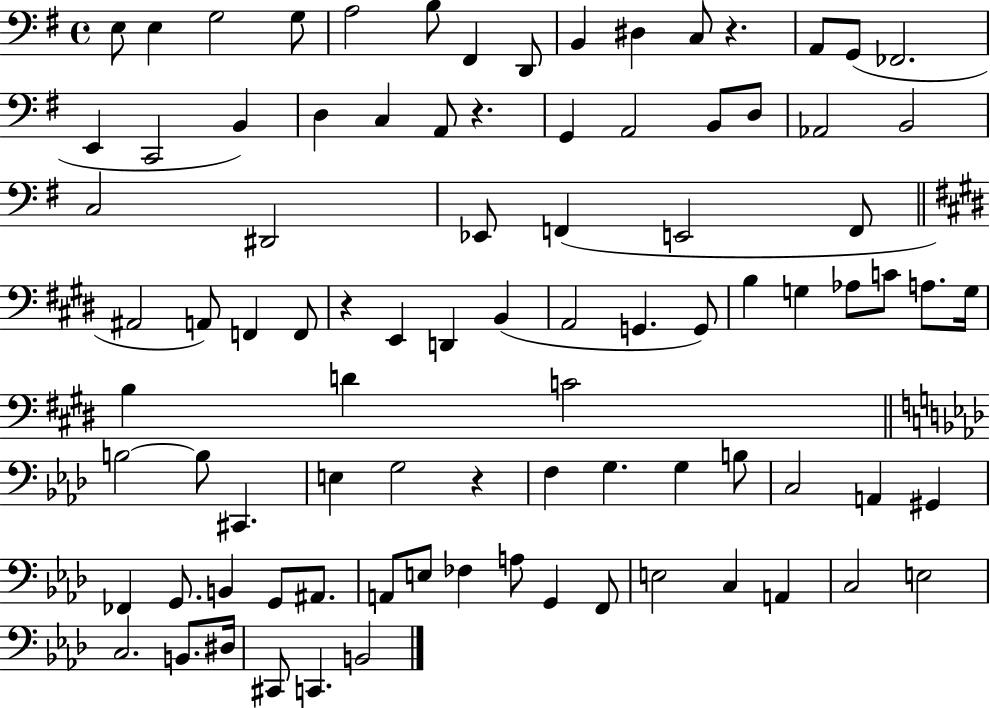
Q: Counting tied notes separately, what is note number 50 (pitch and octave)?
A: D4